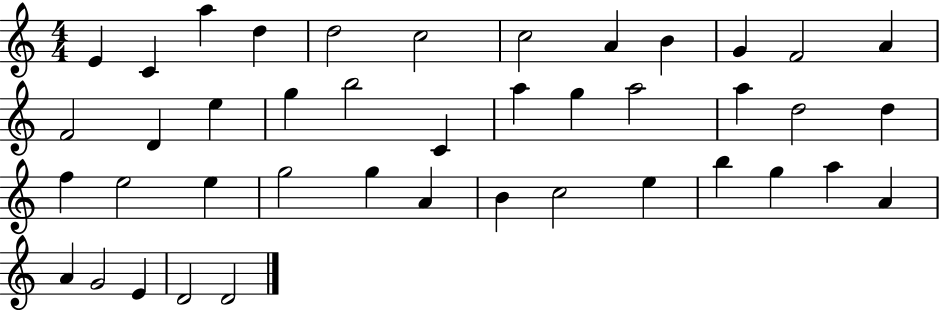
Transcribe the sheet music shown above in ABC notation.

X:1
T:
M:4/4
L:1/8
K:C
E2 C2 a2 d2 | d4 c4 | c4 A2 B2 | G2 F4 A2 |
F4 D2 e2 | g2 b4 C2 | a2 g2 a4 | a2 d4 d2 |
f2 e4 e2 | g4 g2 A2 | B2 c4 e2 | b2 g2 a2 A2 |
A2 G4 E2 | D4 D4 |]